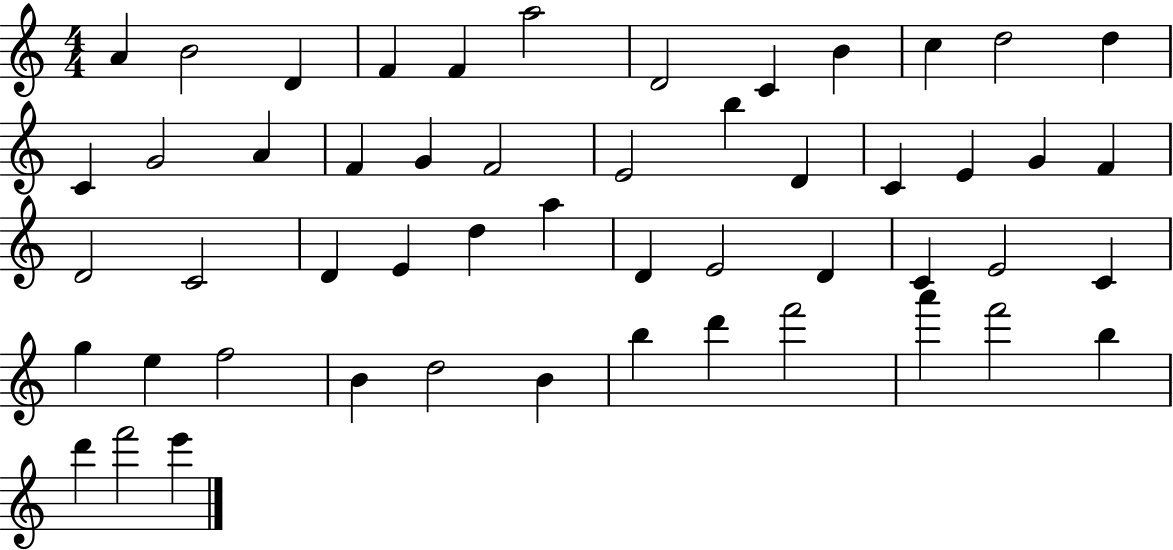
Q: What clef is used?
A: treble